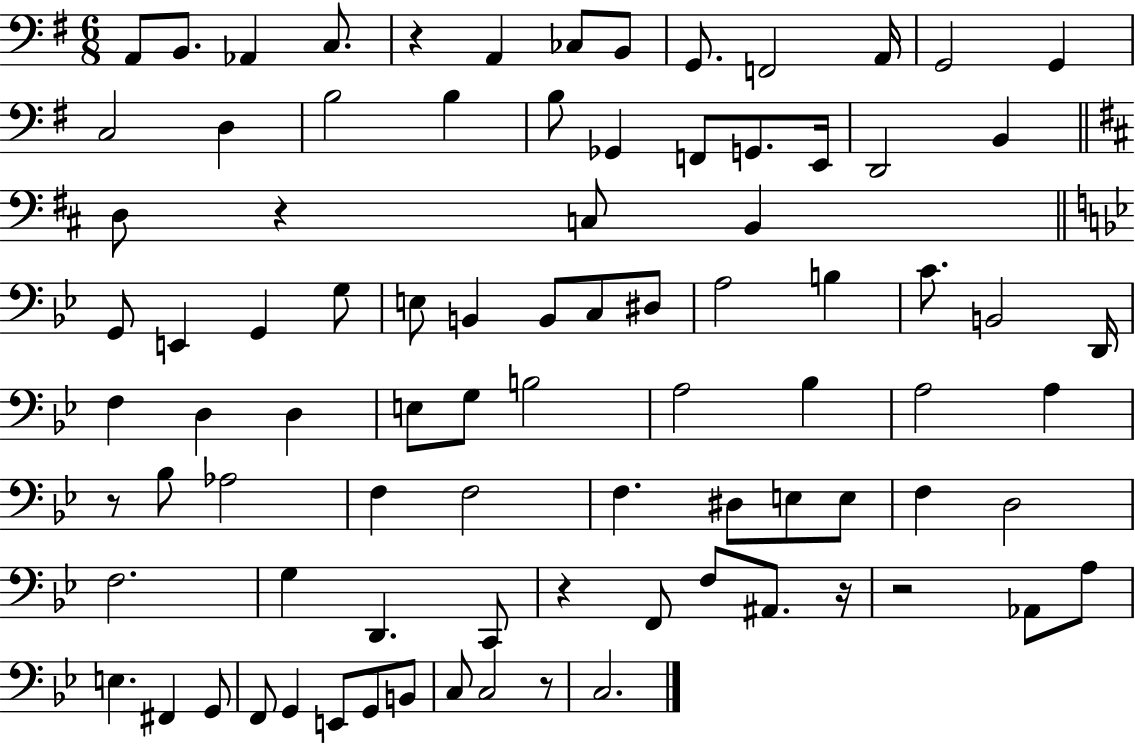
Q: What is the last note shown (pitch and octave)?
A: C3